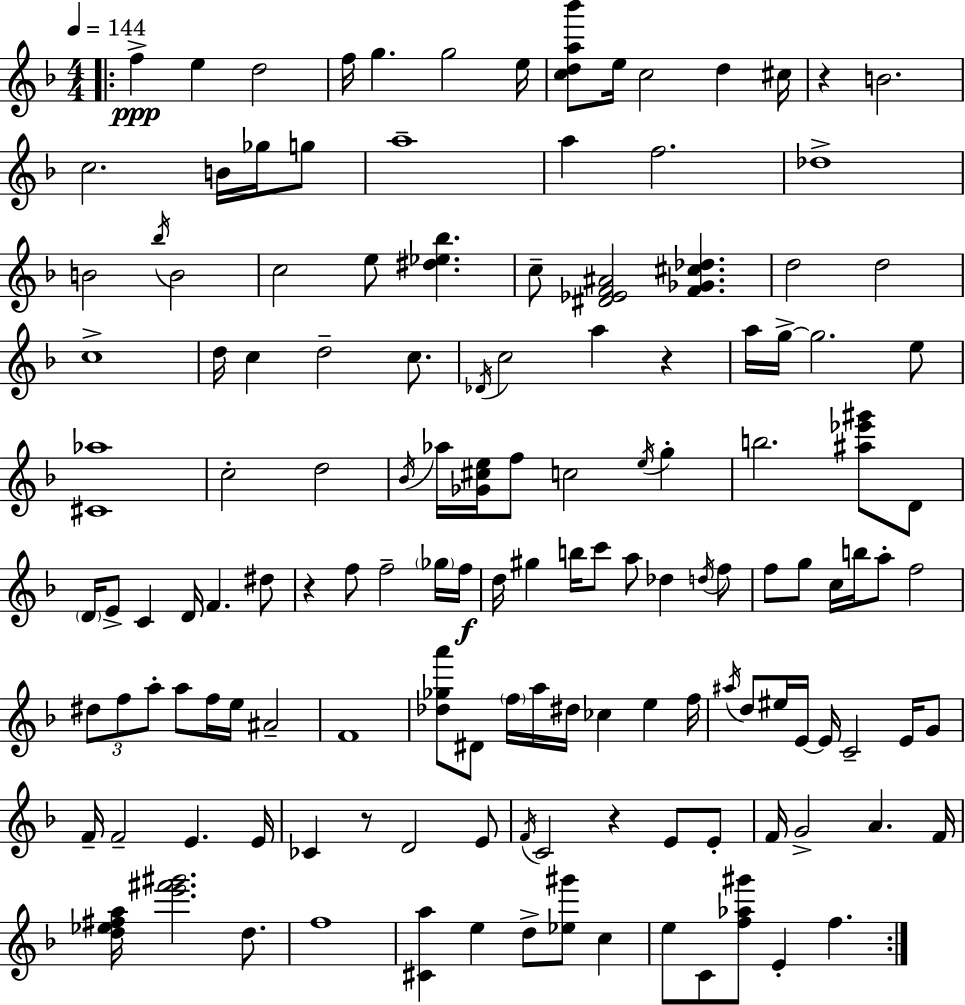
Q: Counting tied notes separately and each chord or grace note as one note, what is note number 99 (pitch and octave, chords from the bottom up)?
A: D5